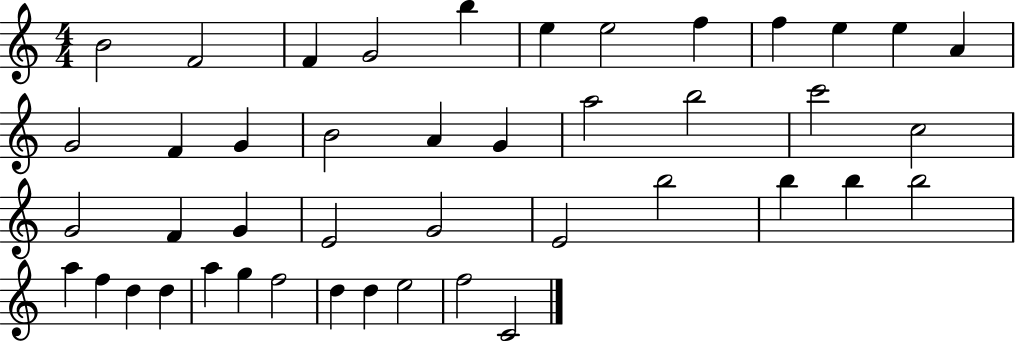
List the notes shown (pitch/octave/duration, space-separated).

B4/h F4/h F4/q G4/h B5/q E5/q E5/h F5/q F5/q E5/q E5/q A4/q G4/h F4/q G4/q B4/h A4/q G4/q A5/h B5/h C6/h C5/h G4/h F4/q G4/q E4/h G4/h E4/h B5/h B5/q B5/q B5/h A5/q F5/q D5/q D5/q A5/q G5/q F5/h D5/q D5/q E5/h F5/h C4/h